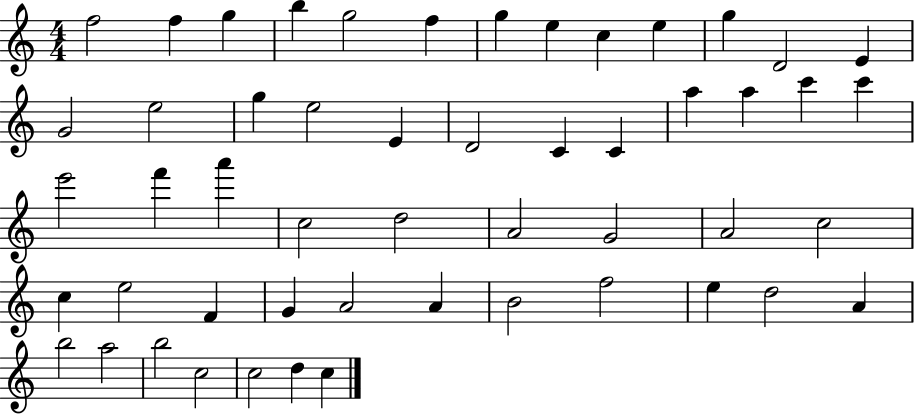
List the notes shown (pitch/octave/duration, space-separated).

F5/h F5/q G5/q B5/q G5/h F5/q G5/q E5/q C5/q E5/q G5/q D4/h E4/q G4/h E5/h G5/q E5/h E4/q D4/h C4/q C4/q A5/q A5/q C6/q C6/q E6/h F6/q A6/q C5/h D5/h A4/h G4/h A4/h C5/h C5/q E5/h F4/q G4/q A4/h A4/q B4/h F5/h E5/q D5/h A4/q B5/h A5/h B5/h C5/h C5/h D5/q C5/q